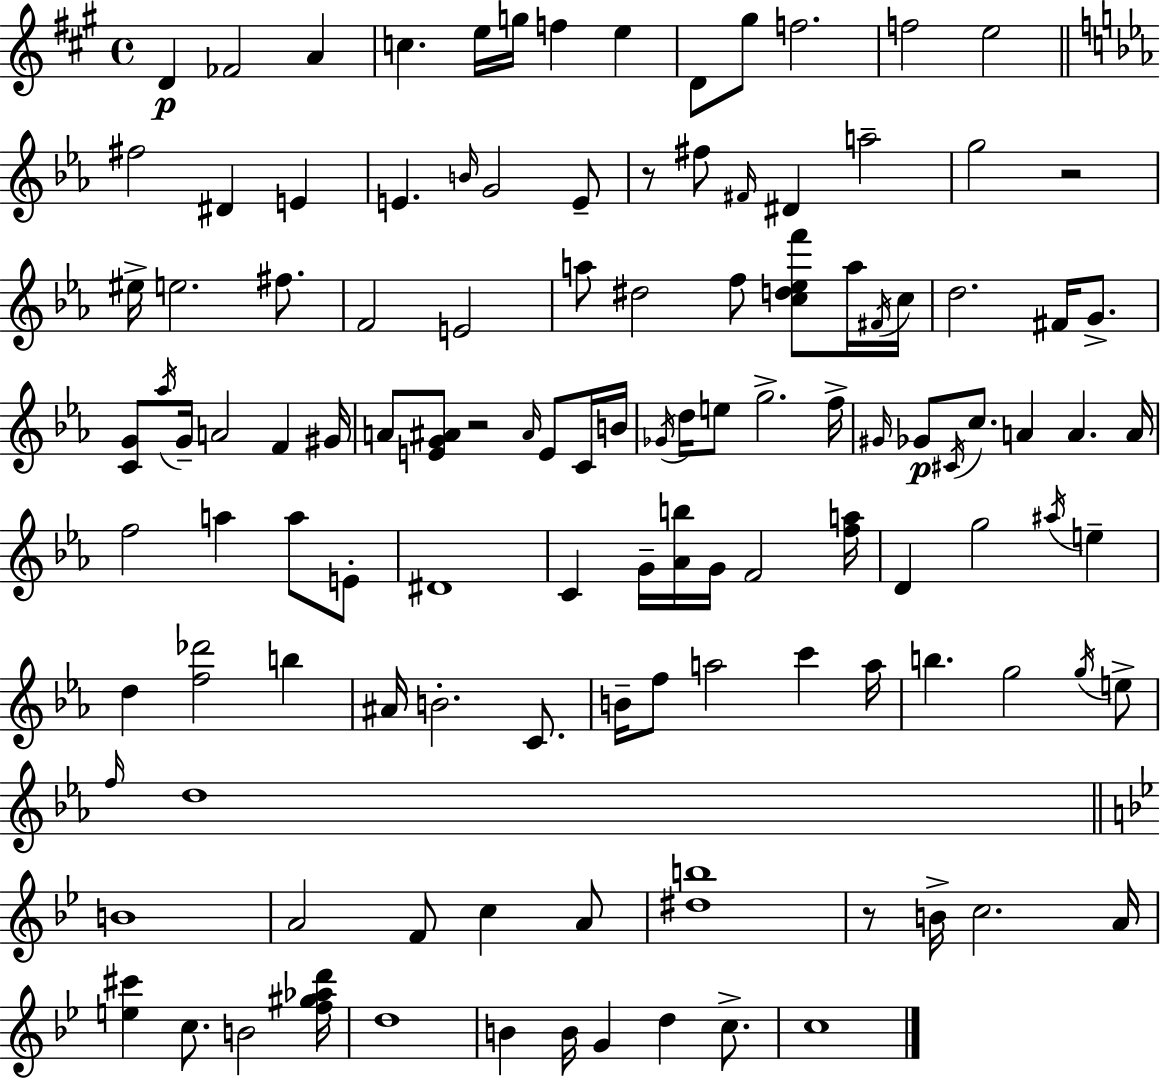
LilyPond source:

{
  \clef treble
  \time 4/4
  \defaultTimeSignature
  \key a \major
  d'4\p fes'2 a'4 | c''4. e''16 g''16 f''4 e''4 | d'8 gis''8 f''2. | f''2 e''2 | \break \bar "||" \break \key ees \major fis''2 dis'4 e'4 | e'4. \grace { b'16 } g'2 e'8-- | r8 fis''8 \grace { fis'16 } dis'4 a''2-- | g''2 r2 | \break eis''16-> e''2. fis''8. | f'2 e'2 | a''8 dis''2 f''8 <c'' d'' ees'' f'''>8 a''16 \acciaccatura { fis'16 } c''16 | d''2. fis'16 g'8.-> | \break <c' g'>8 \acciaccatura { aes''16 } g'16-- a'2 f'4 gis'16 | a'8 <e' g' ais'>8 r2 \grace { ais'16 } e'8 c'16 b'16 | \acciaccatura { ges'16 } d''16 e''8 g''2.-> f''16-> | \grace { gis'16 }\p ges'8 \acciaccatura { cis'16 } c''8. a'4 a'4. a'16 | \break f''2 a''4 a''8 e'8-. | dis'1 | c'4 g'16-- <aes' b''>16 g'16 f'2 <f'' a''>16 | d'4 g''2 \acciaccatura { ais''16 } e''4-- | \break d''4 <f'' des'''>2 b''4 | ais'16 b'2.-. c'8. | b'16-- f''8 a''2 c'''4 a''16 | b''4. g''2 \acciaccatura { g''16 } e''8-> | \break \grace { f''16 } d''1 | \bar "||" \break \key bes \major b'1 | a'2 f'8 c''4 a'8 | <dis'' b''>1 | r8 b'16-> c''2. a'16 | \break <e'' cis'''>4 c''8. b'2 <f'' gis'' aes'' d'''>16 | d''1 | b'4 b'16 g'4 d''4 c''8.-> | c''1 | \break \bar "|."
}